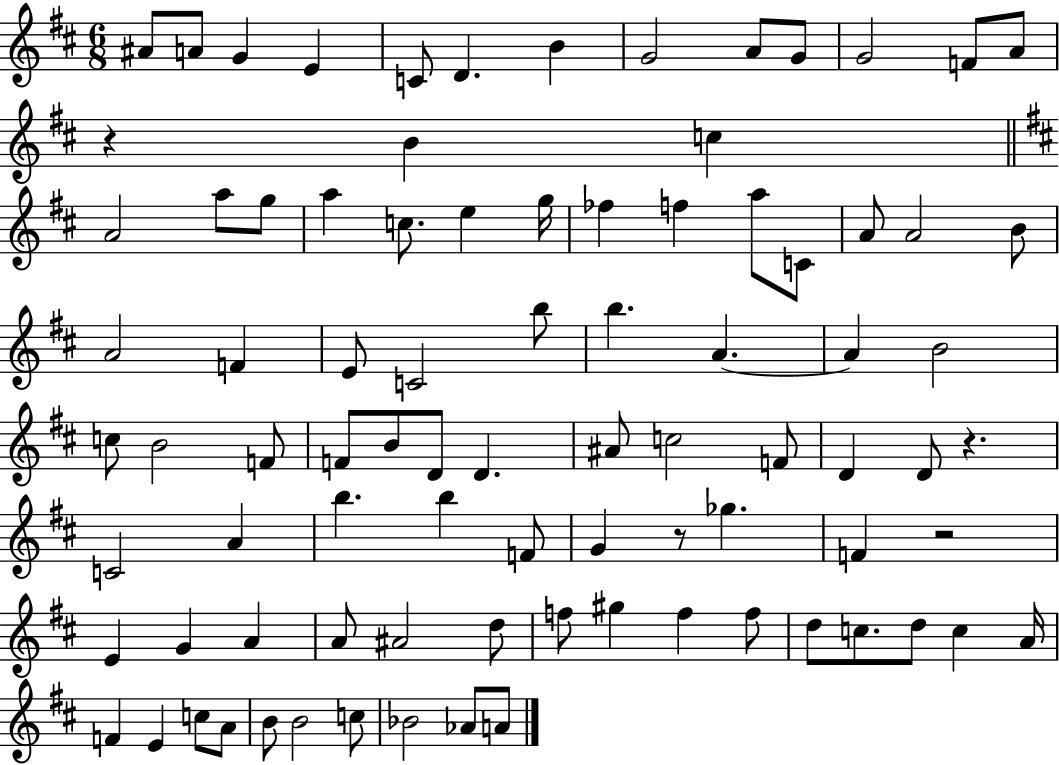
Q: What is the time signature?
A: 6/8